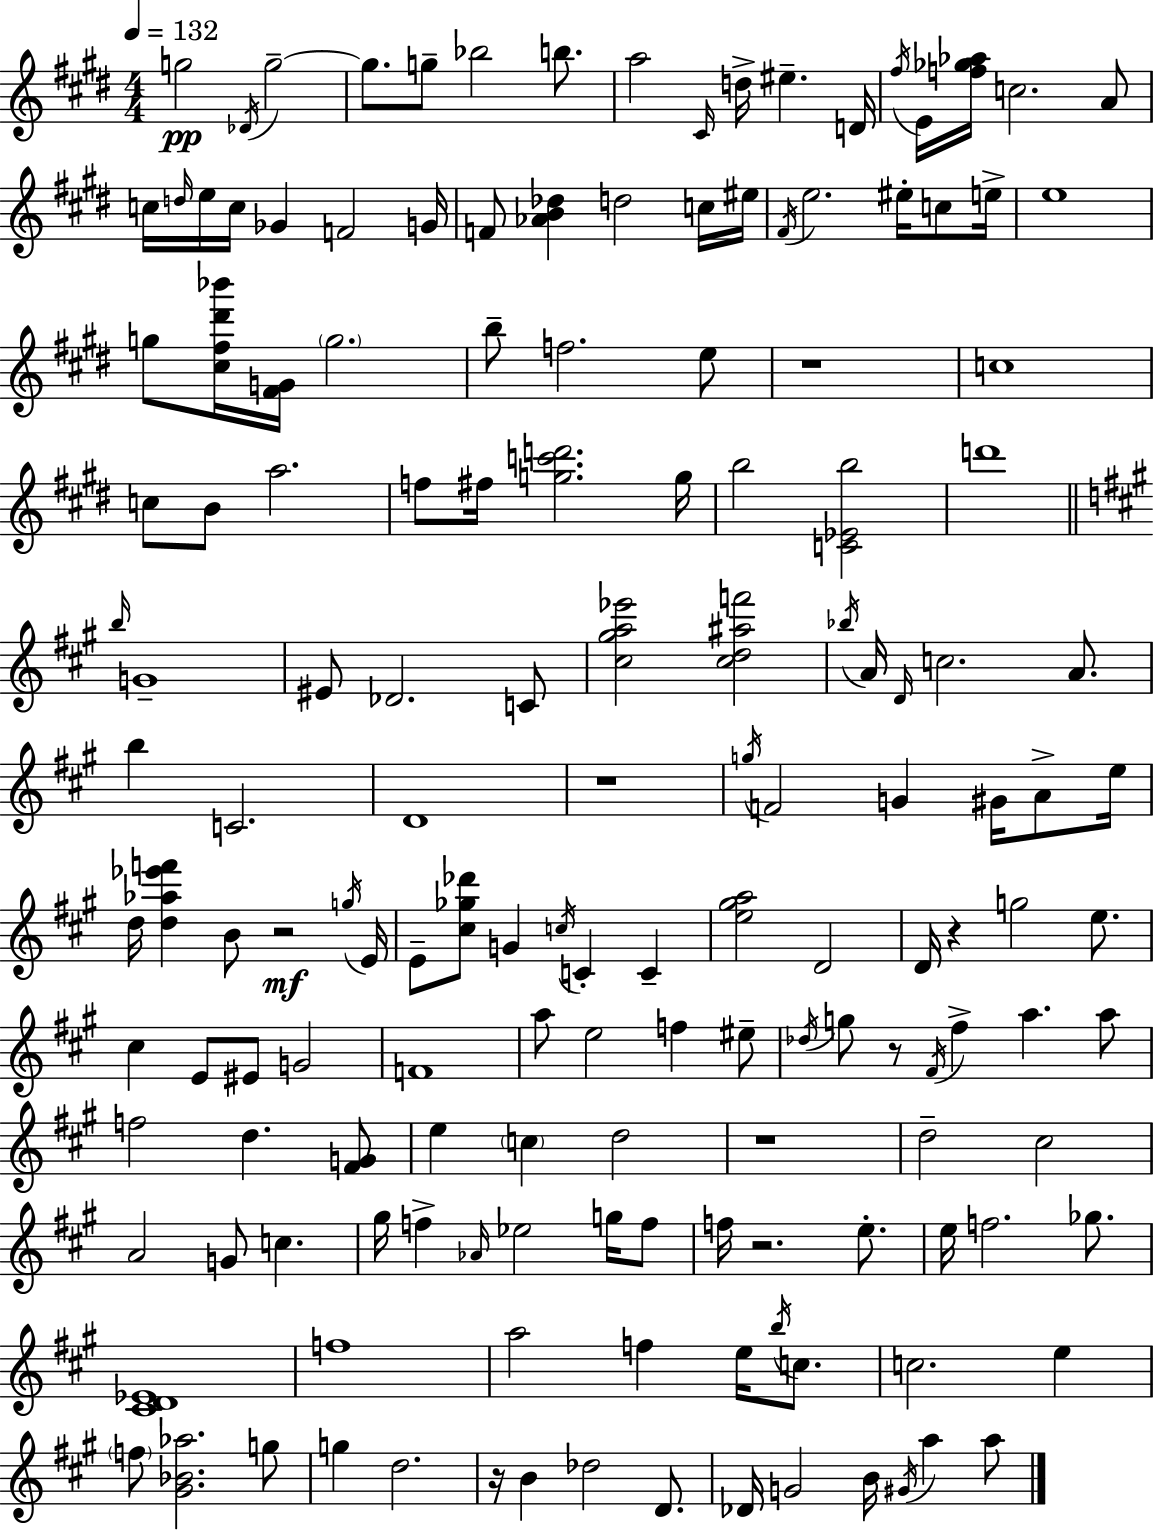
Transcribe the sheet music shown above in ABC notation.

X:1
T:
M:4/4
L:1/8
Q:1/4=132
K:E
!pp!=g4 {/_D/2} !tenuto!=g4- | =g3/2 !tenuto!=g _b4 =b3/2 | a4 {C/2} !accent!=d/2 !tenuto!^e3 =D/2 | {/f/2} E/2 [=f_g_a]/2 =c6 =A |
=c/2 {=d/2} e/2 =c/2 _G2 =F4 =G/2 | =F [_AB_d]2 =d4 =c/2 ^e/2 | {/F/2} e6 .^e/2 =c !accent!=e/2 | e8 |
=g [cfd'_b']/2 [F=G]/2 =g6 | !tenuto!b =f6 e | z8 | =c8 |
=c B a6 | =f ^f/2 [=g=c'=d']6 =g/2 | b4 [=C_Eb]4 | =d'8 ||
K:A
{b/2} !tenuto!=G8 | ^E _D6 =C | [cga_e']4 [cd^a=f']4 | {/_b/2} A/2 {D/2} =c6 A3/2 |
b2 =C6 | D8 | z8 | {/=g/2} =F4 =G2 ^G/2 !accent!A e/2 |
d/2 [d_a_e'=f']2 B !mf!z4 {/=g/2} =E/2 | !tenuto!E [c_g_d'] =G2 {/=c/2} .=C2 !tenuto!=C2 | [ega]4 D4 | D/2 z2 =g4 e3/2 |
c2 E ^E =G4 | =F8 | a e4 =f2 !tenuto!^e | {/_d/2} =g z {/F/2} !accent!f2 a3 a |
=f4 d3 [^F=G] | e2 =c2 d4 | z8 | !tenuto!d4 c4 |
A4 =G =c3 | g/2 !accent!=f2 {_A/2} _e4 =g/2 =f | =f/2 z6 .e3/2 | e/2 =f6 _g3/2 |
[CD_E]8 | =f8 | a4 =f2 e/2 {/b/2} =c3/2 | =c6 e2 |
=f [G_B_a]6 =g | =g2 d6 | z/2 B2 _d4 =D3/2 | _D/2 =G4 B/2 {/^G/2} a2 a |]